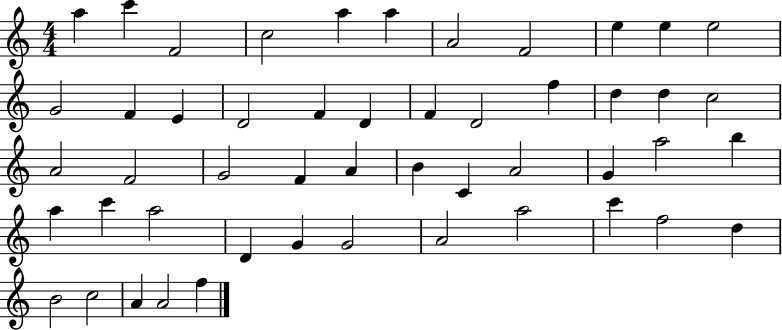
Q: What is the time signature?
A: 4/4